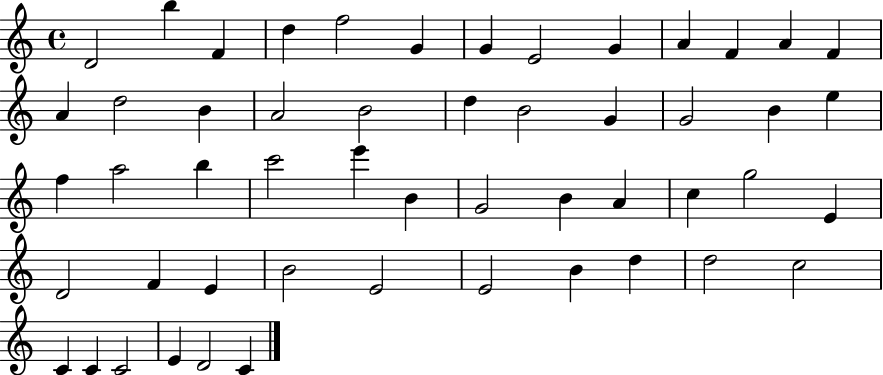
D4/h B5/q F4/q D5/q F5/h G4/q G4/q E4/h G4/q A4/q F4/q A4/q F4/q A4/q D5/h B4/q A4/h B4/h D5/q B4/h G4/q G4/h B4/q E5/q F5/q A5/h B5/q C6/h E6/q B4/q G4/h B4/q A4/q C5/q G5/h E4/q D4/h F4/q E4/q B4/h E4/h E4/h B4/q D5/q D5/h C5/h C4/q C4/q C4/h E4/q D4/h C4/q